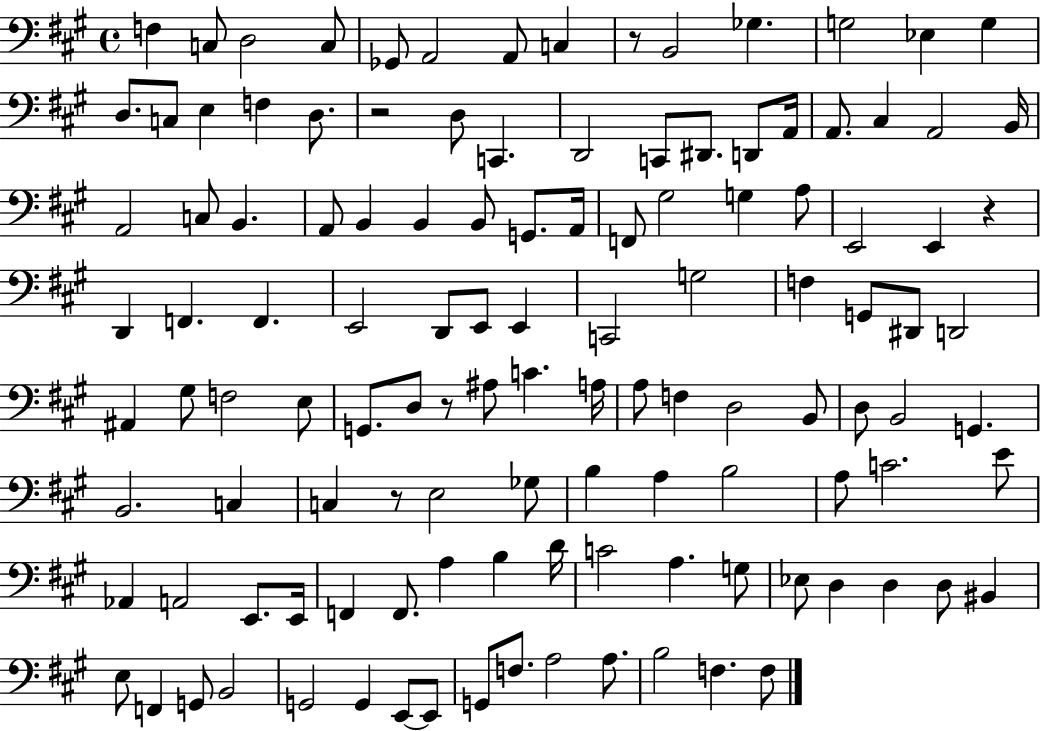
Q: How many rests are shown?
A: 5